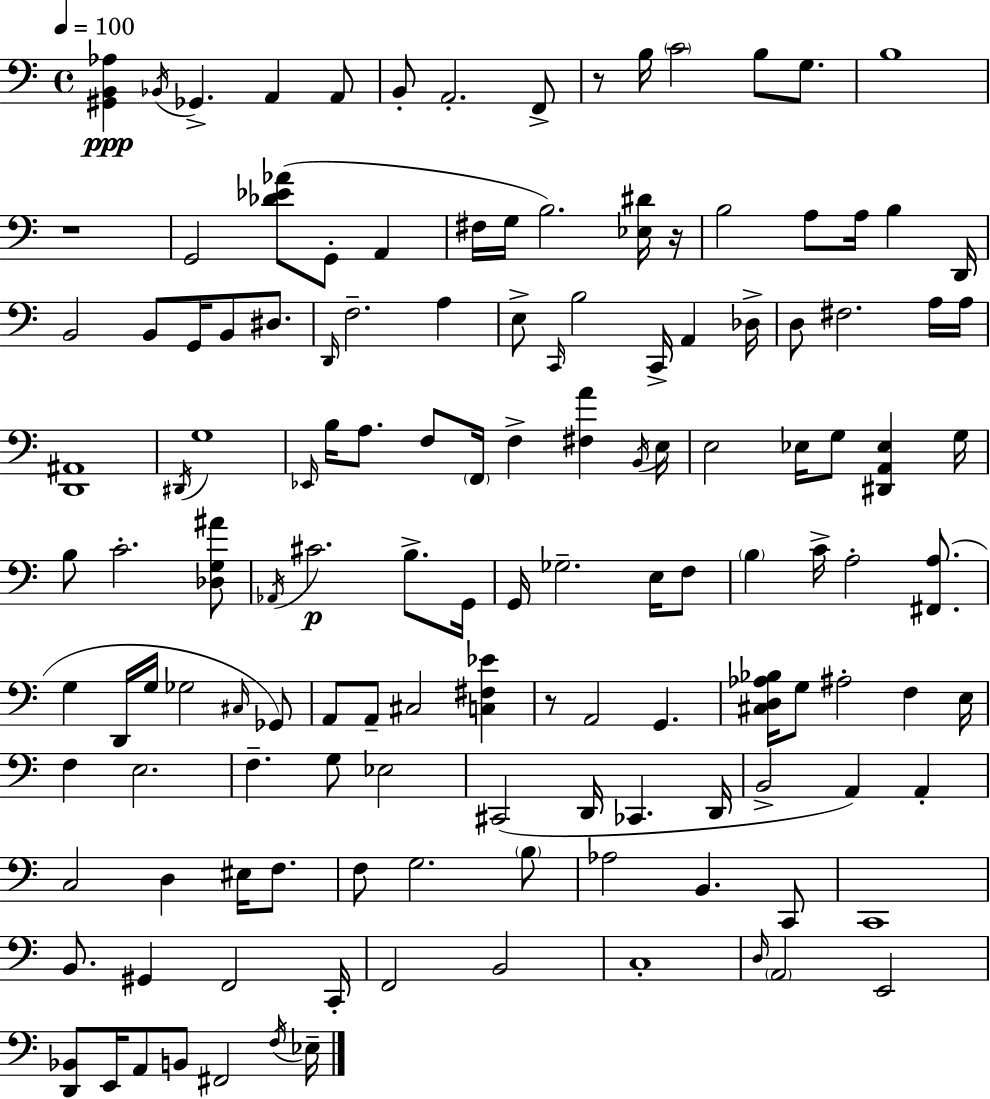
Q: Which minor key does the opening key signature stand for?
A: A minor